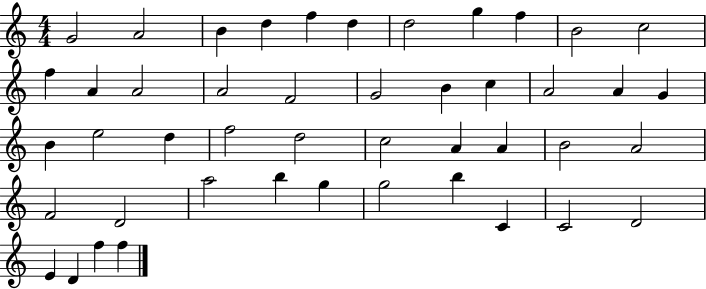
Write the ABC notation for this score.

X:1
T:
M:4/4
L:1/8
K:C
G4 A4 | B2 d2 f2 d2 | d4 g2 f2 | B4 c4 |
f2 A2 A4 | A4 F4 | G4 B2 c2 | A4 A2 G2 |
B2 e4 d2 | f4 d4 | c4 A2 A2 | B4 A4 |
F4 D4 | a4 b2 g2 | g4 b2 C2 | C4 D4 |
E2 D2 f2 f2 |]